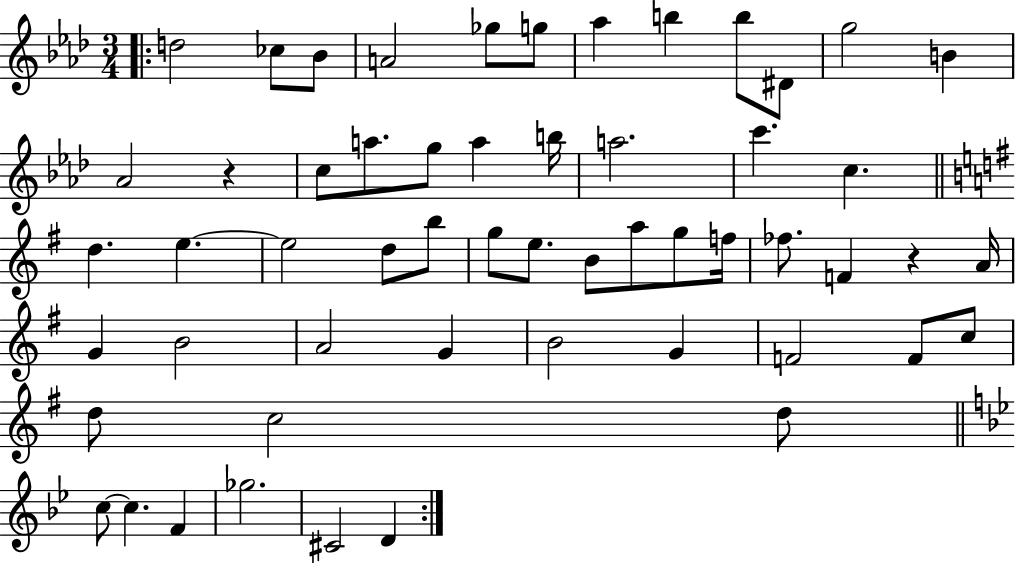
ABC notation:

X:1
T:
M:3/4
L:1/8
K:Ab
|: =d4 _c B | =A4 _g =g | a2 =b2 =b ^D | g4 =B2 |
A4 z2 | c =a3/2 g =a2 =b/2 | =a6 | c'3 c3 ||
K:G
d3 e3- | e4 d b | g e3/2 B a g =f/2 | _f3/2 =F2 z2 A/2 |
G2 B4 | A4 G2 | B4 G2 | =F4 =F c |
d c4 d ||
K:Bb
c- c3 F2 | _g6 | ^C4 D2 :|